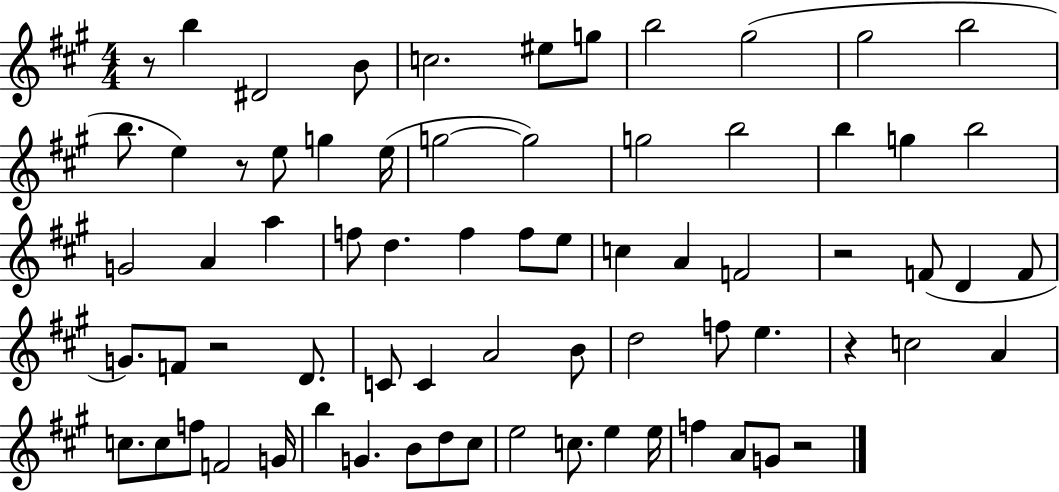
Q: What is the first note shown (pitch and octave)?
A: B5